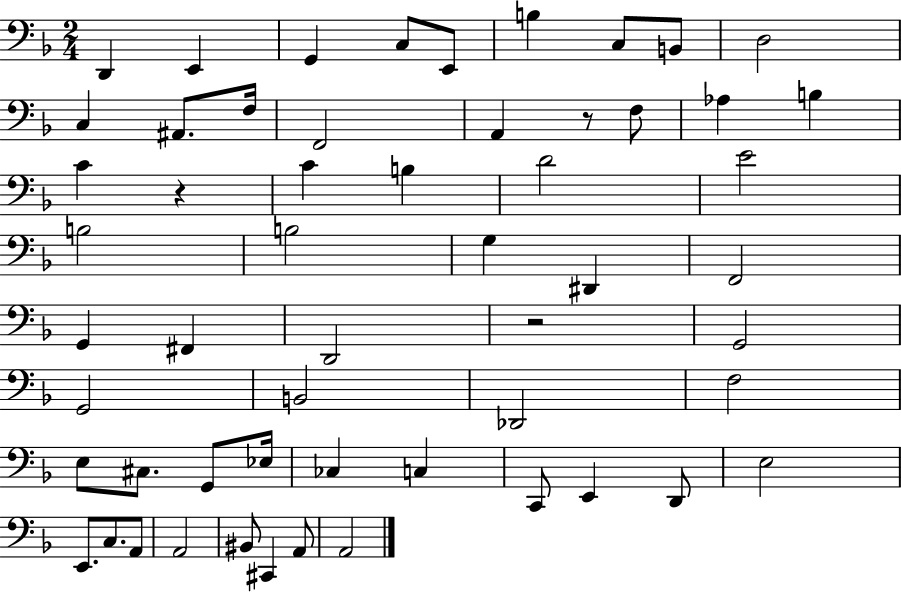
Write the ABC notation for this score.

X:1
T:
M:2/4
L:1/8
K:F clef=bass
D,,2 E,,2 | G,,2 C, E,, | =B,2 C, =B,, | D,4 |
C,2 ^A,,3/2 F,/2 | F,,4 | A,,2 z F, | _A,2 =B,2 |
C2 z2 | C2 =B,2 | D4 | E4 |
=B,4 | =B,4 | G,2 ^D,,2 | F,,4 |
G,,2 ^F,,2 | D,,4 | z4 | G,,4 |
G,,4 | =B,,4 | _D,,4 | F,4 |
E, ^C,3/2 G,, _E,/2 | _C,2 =C,2 | C,, E,,2 D,, | E,4 |
E,,3/2 C,3/2 A,, | A,,4 | ^B,, ^C,,2 A,, | A,,4 |]